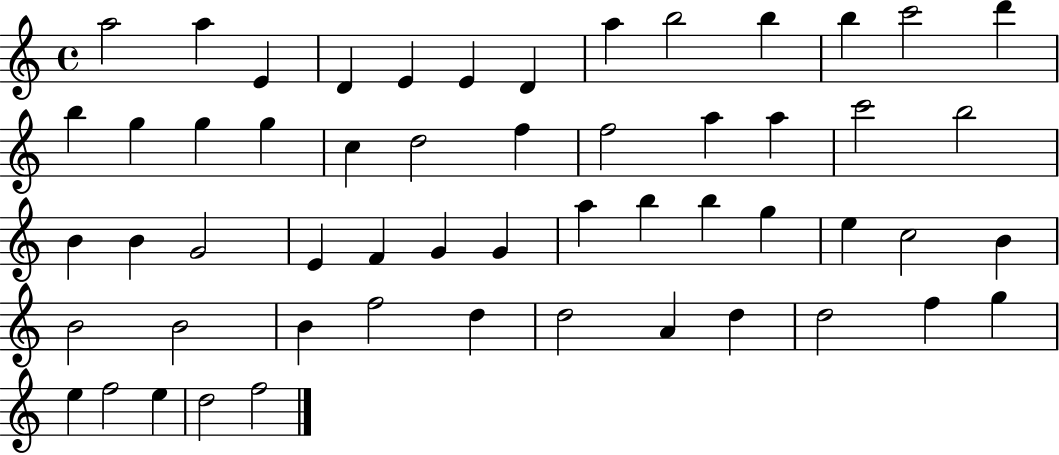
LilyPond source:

{
  \clef treble
  \time 4/4
  \defaultTimeSignature
  \key c \major
  a''2 a''4 e'4 | d'4 e'4 e'4 d'4 | a''4 b''2 b''4 | b''4 c'''2 d'''4 | \break b''4 g''4 g''4 g''4 | c''4 d''2 f''4 | f''2 a''4 a''4 | c'''2 b''2 | \break b'4 b'4 g'2 | e'4 f'4 g'4 g'4 | a''4 b''4 b''4 g''4 | e''4 c''2 b'4 | \break b'2 b'2 | b'4 f''2 d''4 | d''2 a'4 d''4 | d''2 f''4 g''4 | \break e''4 f''2 e''4 | d''2 f''2 | \bar "|."
}